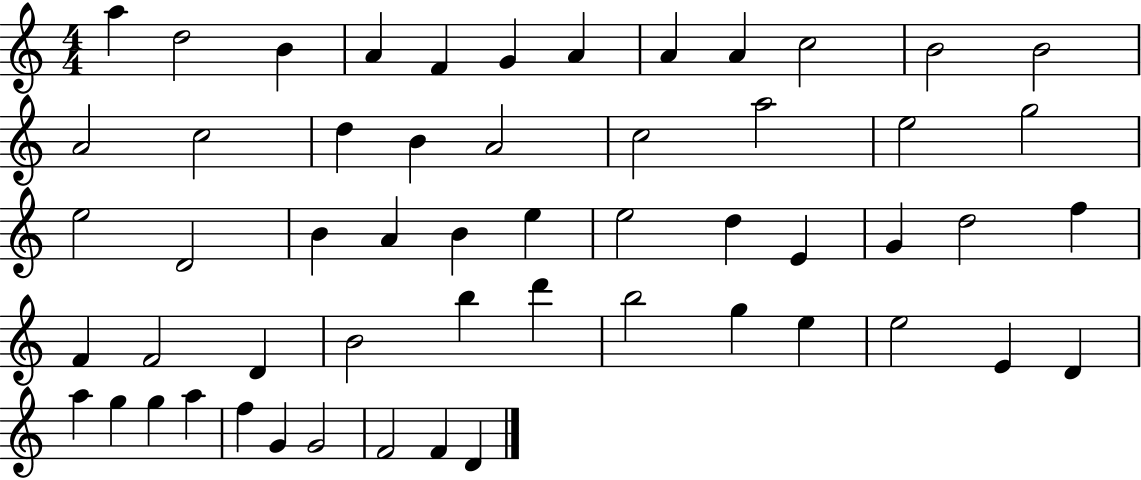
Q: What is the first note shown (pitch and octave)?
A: A5